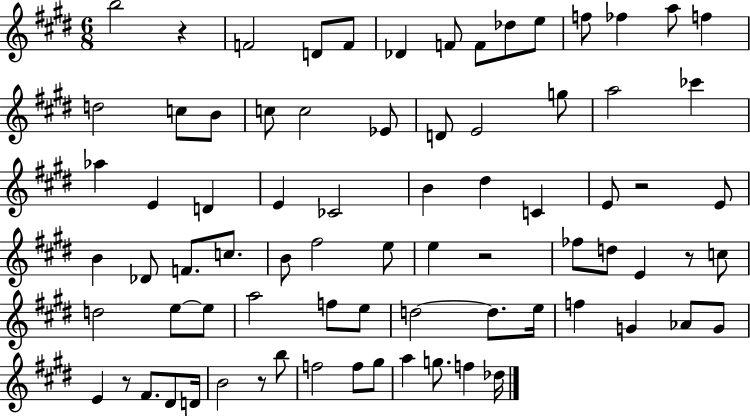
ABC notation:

X:1
T:
M:6/8
L:1/8
K:E
b4 z2 | =F4 =D =F | _D2 =F =F _d e | =f _f2 a =f2 |
=d4 =c B | =c =c4 _E | =D E4 =g | a4 _c'2 |
_a2 E2 =D2 | E2 _C4 | B2 d2 =C2 | E z4 E |
B2 _D =F3/2 =c3/2 | B f4 e | e2 z4 | _f =d E2 z =c |
=d4 e- e | a4 =f e | =d4- =d3/2 e/2 | =f2 =G2 _A =G |
E2 z F3/2 D =D/2 | B4 z b | =f4 =f g | a2 =g3/2 =f2 _d/2 |]